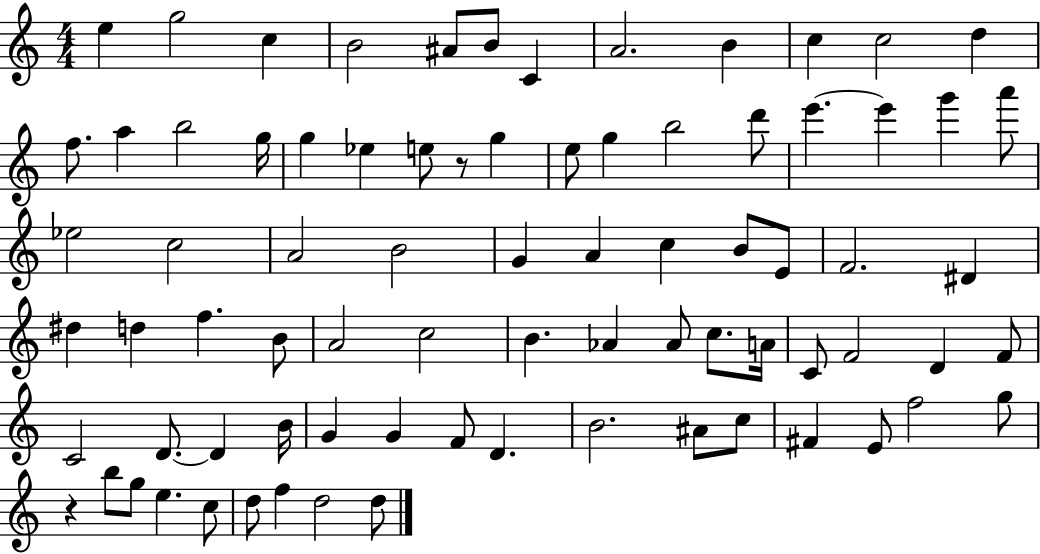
X:1
T:
M:4/4
L:1/8
K:C
e2 g4 c2 | B4 ^A B C2 | A6 B2 | c2 c4 d2 |
f3/2 a2 b4 g/2 | g2 _e2 =e z g2 | e g2 b4 d' | e'3- e'2 g'2 a' |
_e4 c4 | A4 B4 | G2 A2 c2 B E | F6 ^D2 |
^d2 =d2 f3 B | A4 c4 | B3 _A2 _A c3/2 =A/2 | C F4 D2 F |
C4 D3/2- D2 B/2 | G2 G2 F D3 | B6 ^A c | ^F2 E =f4 g |
z2 b g e3 c | d f2 d4 d |]